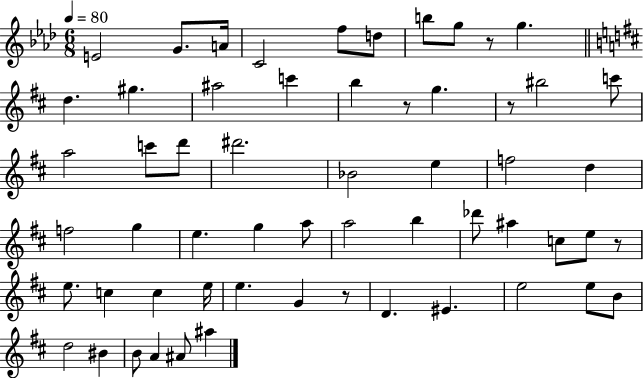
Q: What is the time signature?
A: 6/8